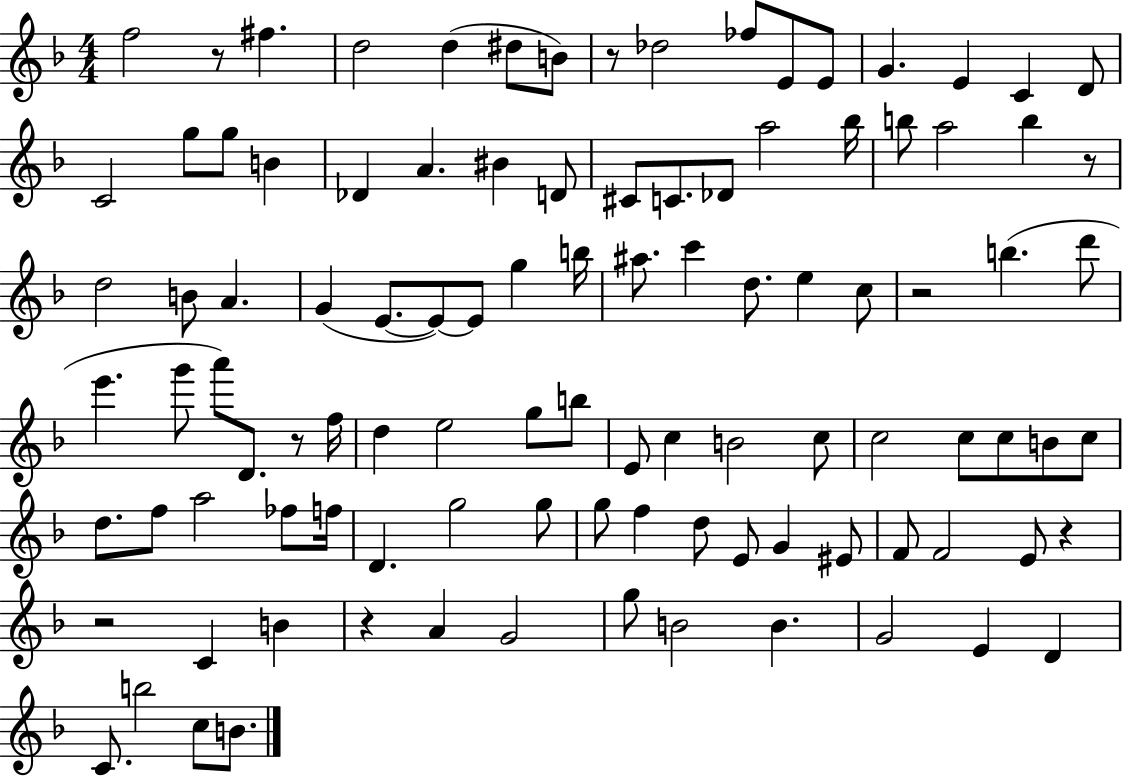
X:1
T:
M:4/4
L:1/8
K:F
f4 z ^f3 | d4 (d2 ^d =B) | z _d4 _f E E | G3 E2 C2 D |
C4 g g =B2 | _D2 A3 ^B2 =D | ^C =C3/2 _D a4 b/2 | =b a4 =b2 z |
d4 =B A3 | (G2 E3/2- E-) E g2 =b/2 | ^a3/2 c'2 d3/2 e2 c | z4 (=b3 d' |
e'3 g' a') D3/2 z f/2 | d2 e4 g =b | E c2 =B4 c | c4 c c =B c |
d3/2 f a4 _f =f/2 | D3 g4 g | g f2 d E G2 ^E | F F4 E z2 |
z4 C2 =B2 | z2 A2 G4 | g =B4 =B3 | G4 E2 D2 |
C3/2 =b4 c =B3/2 |]